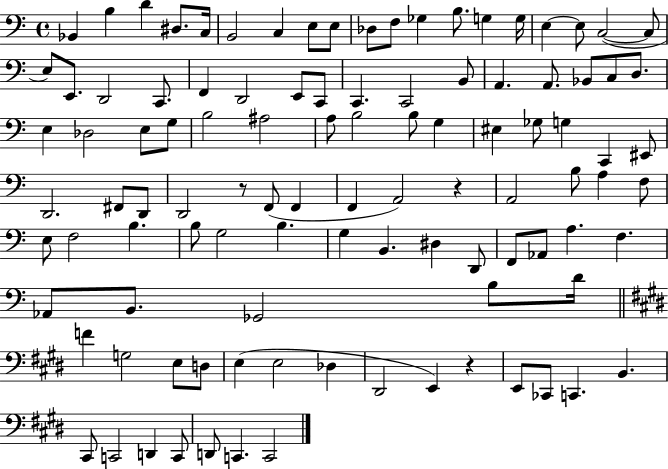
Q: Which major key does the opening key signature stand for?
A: C major